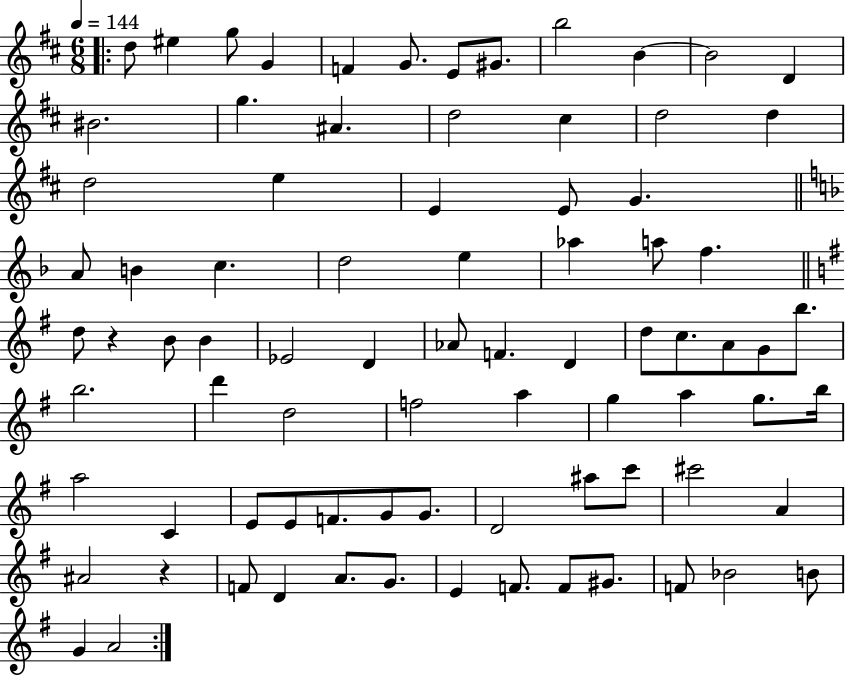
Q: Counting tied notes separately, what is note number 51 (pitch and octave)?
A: G5